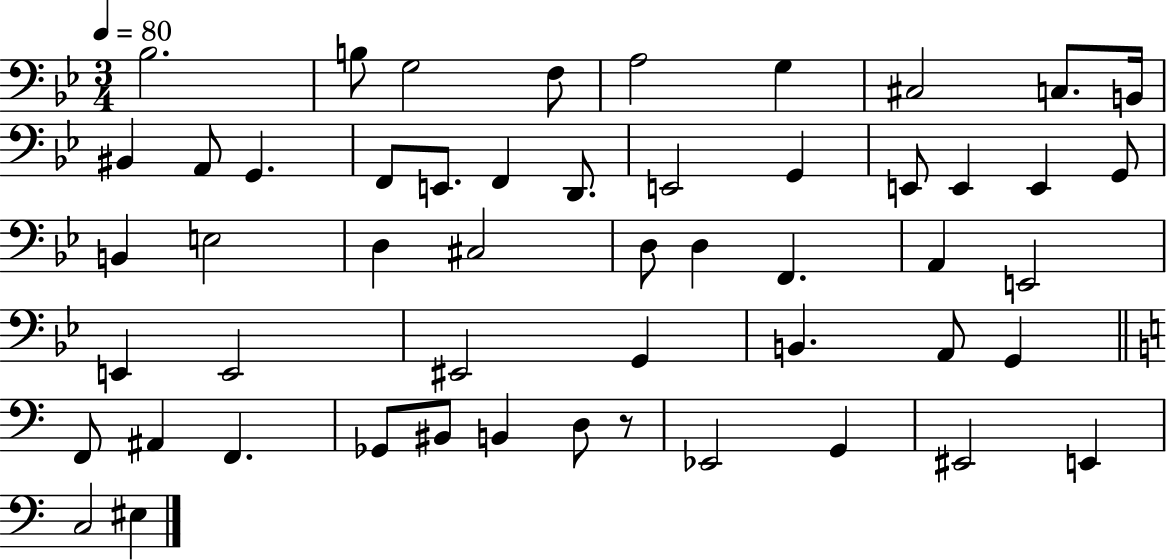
Bb3/h. B3/e G3/h F3/e A3/h G3/q C#3/h C3/e. B2/s B#2/q A2/e G2/q. F2/e E2/e. F2/q D2/e. E2/h G2/q E2/e E2/q E2/q G2/e B2/q E3/h D3/q C#3/h D3/e D3/q F2/q. A2/q E2/h E2/q E2/h E#2/h G2/q B2/q. A2/e G2/q F2/e A#2/q F2/q. Gb2/e B#2/e B2/q D3/e R/e Eb2/h G2/q E#2/h E2/q C3/h E#3/q